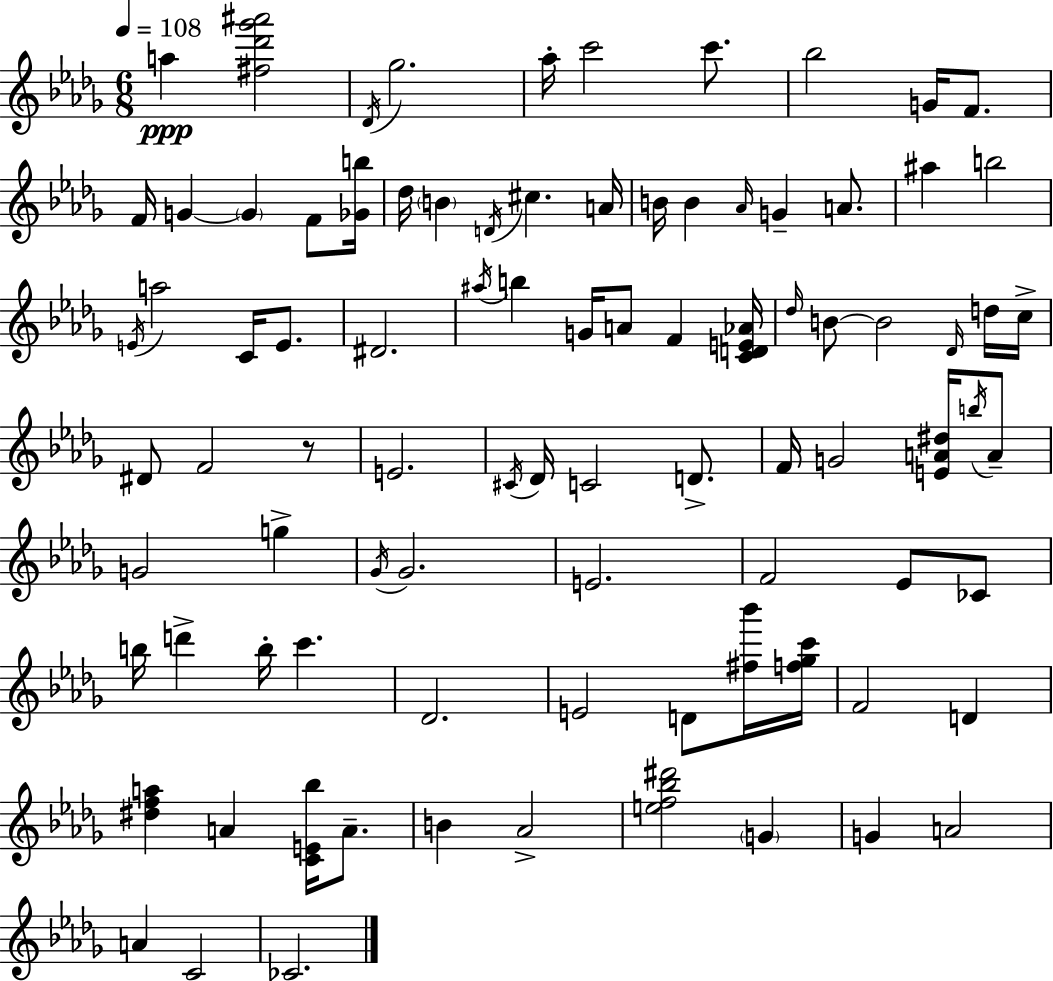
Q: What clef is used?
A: treble